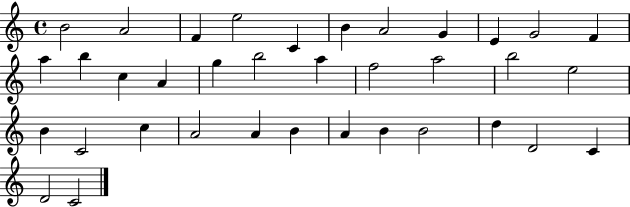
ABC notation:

X:1
T:
M:C
L:1/8
K:C
B4 A4 | F2 e4 C2 | B2 A4 G2 | E2 G4 F2 |
a2 b2 c2 A2 | g2 b4 a2 | f4 a4 | b4 e4 |
B2 C4 c2 | A4 A2 B2 | A2 B2 B4 | d2 D4 C2 |
D4 C4 |]